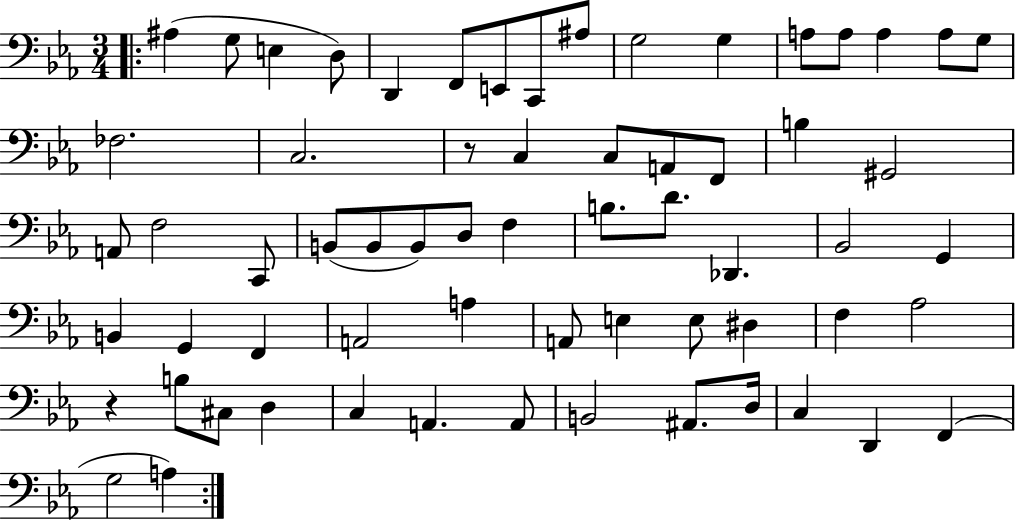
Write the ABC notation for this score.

X:1
T:
M:3/4
L:1/8
K:Eb clef=bass
|: (^A,2 G, =E,2 D,) | D,,2 F,, =E,, C,, ^A, | G,4 G,2 | =A, =A, =A,2 =A, G, |
_F,6 | C,6 | z C,2 C, =A,, F,, | =B,2 ^G,,4 |
=A,, F,4 C,, | (=B,, =B,, =B,,) D, F,2 | =B,3/2 D3/2 _D,,3 | B,,4 G,,2 |
=B,,2 G,,2 F,,2 | =A,,4 =A,2 | =A,, =E,2 =E, ^D,2 | F,2 A,4 |
z2 =B, ^C, D,2 | C,2 =A,,3 =A,, | =B,,4 ^A,,3/2 D,/2 | C,2 D,,2 (F,,2 |
G,4 =A,2) :|